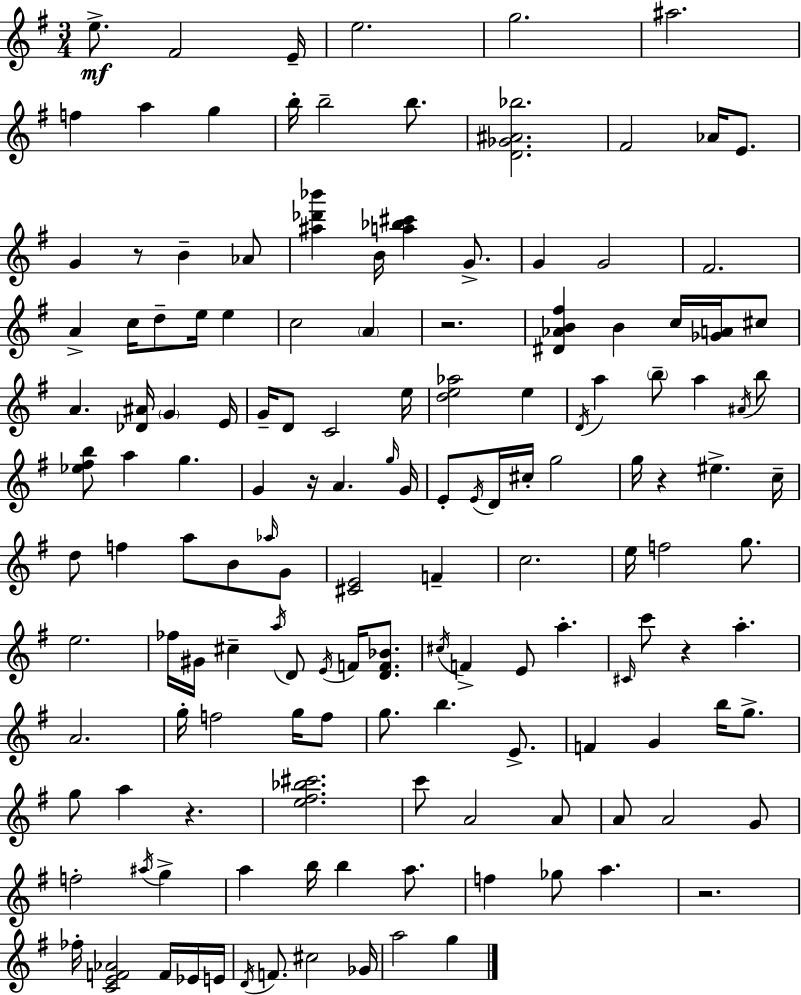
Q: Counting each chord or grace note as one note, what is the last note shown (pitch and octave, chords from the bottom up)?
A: G5